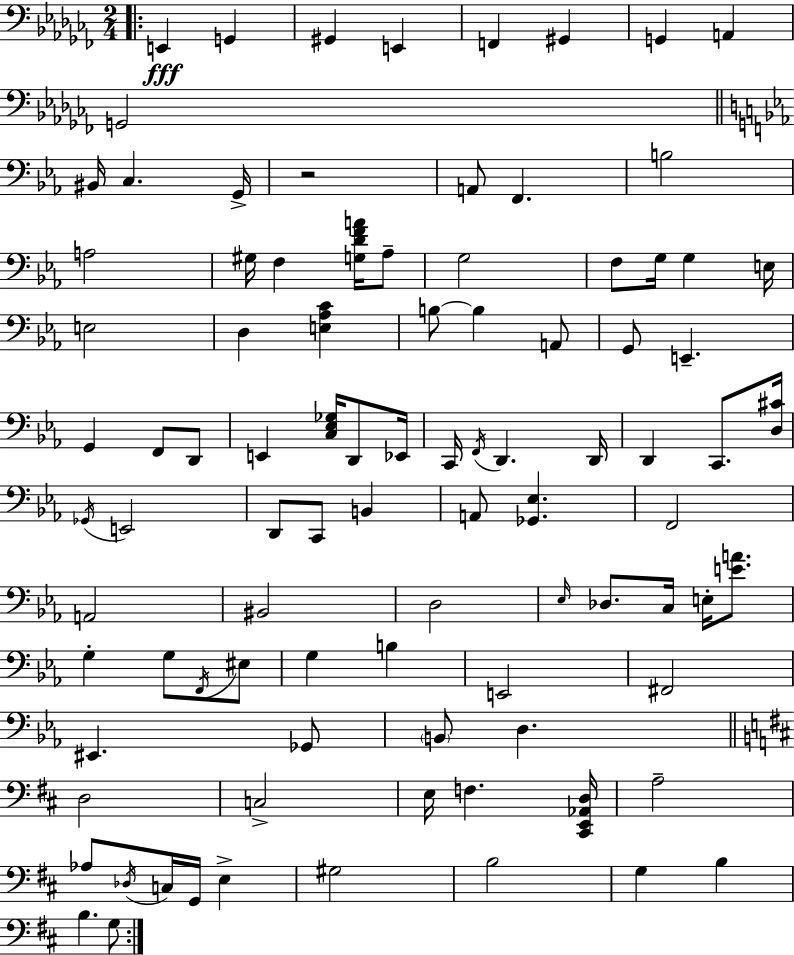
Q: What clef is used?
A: bass